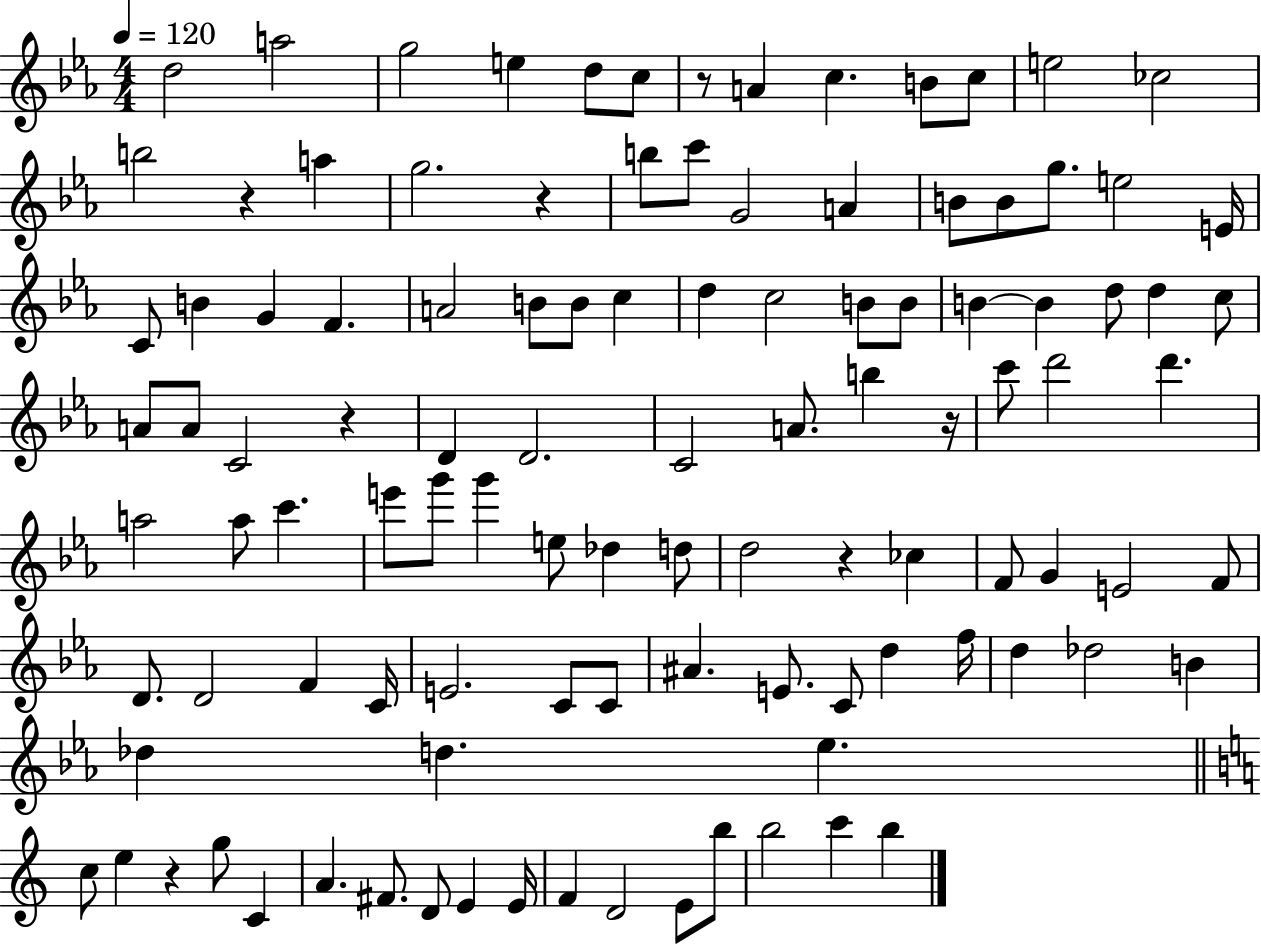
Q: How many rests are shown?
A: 7